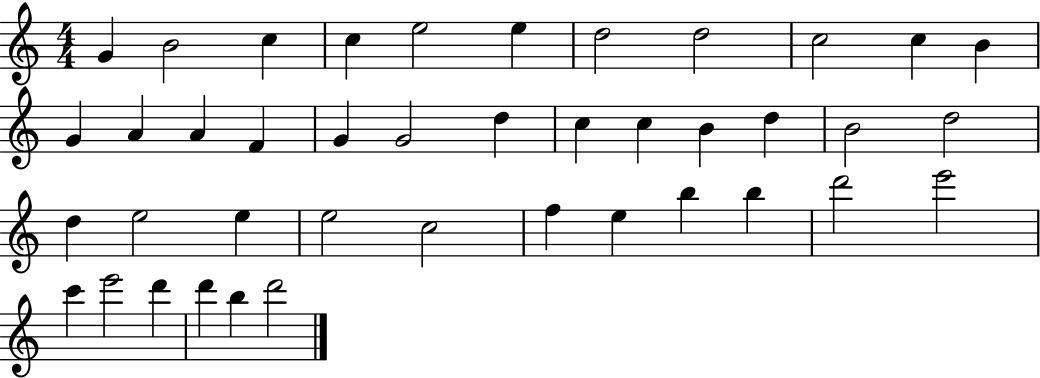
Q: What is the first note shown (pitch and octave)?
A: G4